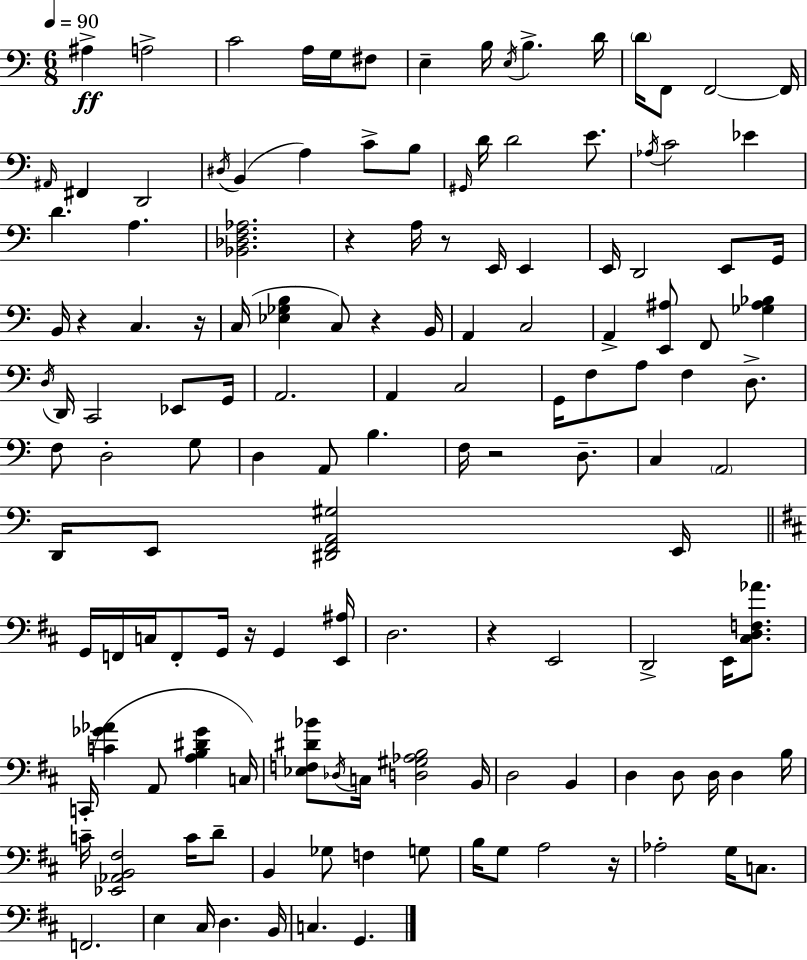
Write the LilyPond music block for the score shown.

{
  \clef bass
  \numericTimeSignature
  \time 6/8
  \key c \major
  \tempo 4 = 90
  ais4->\ff a2-> | c'2 a16 g16 fis8 | e4-- b16 \acciaccatura { e16 } b4.-> d'16 | \parenthesize d'16 f,8 f,2~ f,16 | \break \grace { ais,16 } fis,4 d,2 | \acciaccatura { dis16 }( b,4 a4) c'8-> b8 | \grace { gis,16 } d'16 d'2 e'8. | \acciaccatura { aes16 } c'2 ees'4 | \break d'4. a4. | <bes, des f aes>2. | r4 a16 r8 e,16 e,4 | e,16 d,2 e,8 g,16 | \break b,16 r4 c4. r16 | c16( <ees ges b>4 c8) r4 b,16 | a,4 c2 | a,4-> <e, ais>8 f,8 <ges ais bes>4 | \break \acciaccatura { d16 } d,16 c,2 ees,8 g,16 | a,2. | a,4 c2 | g,16 f8 a8 f4 d8.-> | \break f8 d2-. g8 | d4 a,8 b4. | f16 r2 d8.-- | c4 \parenthesize a,2 | \break d,16 e,8 <dis, f, a, gis>2 e,16 | \bar "||" \break \key d \major g,16 f,16 c16 f,8-. g,16 r16 g,4 <e, ais>16 | d2. | r4 e,2 | d,2-> e,16 <cis d f aes'>8. | \break c,16-.( <c' ges' aes'>4 a,8 <a b dis' ges'>4 c16) | <ees f dis' bes'>8 \acciaccatura { des16 } c16 <d gis aes b>2 b,16 | d2 b,4 | d4 d8 d16 d4 b16 | \break c'16-- <ees, aes, b, fis>2 c'16 d'8-- | b,4 ges8 f4 g8 | b16 g8 a2 r16 | aes2-. g16 c8. | \break f,2. | e4 cis16 d4. b,16 | c4. g,4. | \bar "|."
}